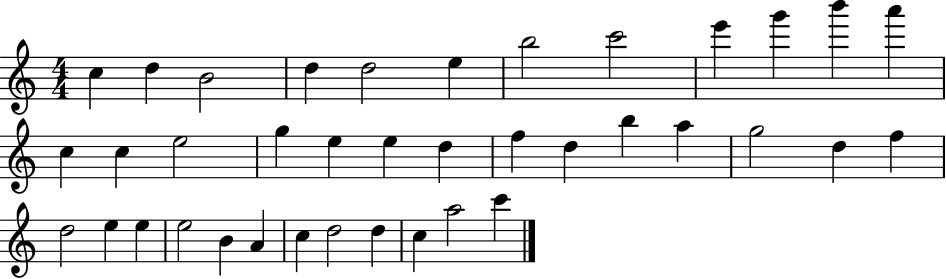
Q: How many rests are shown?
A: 0